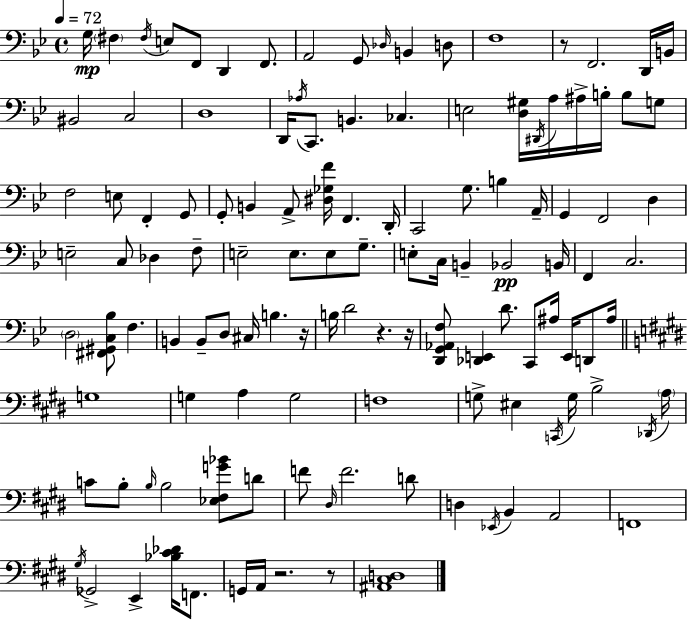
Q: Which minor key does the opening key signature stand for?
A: G minor